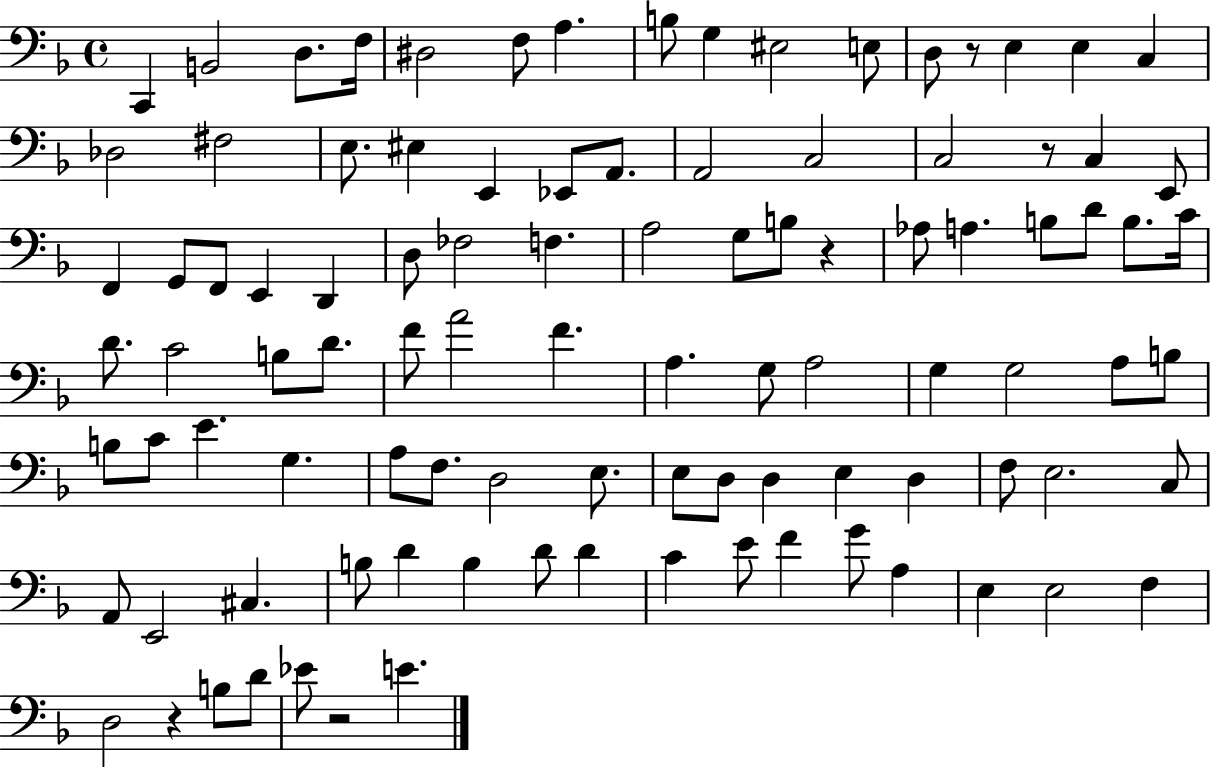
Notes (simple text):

C2/q B2/h D3/e. F3/s D#3/h F3/e A3/q. B3/e G3/q E#3/h E3/e D3/e R/e E3/q E3/q C3/q Db3/h F#3/h E3/e. E#3/q E2/q Eb2/e A2/e. A2/h C3/h C3/h R/e C3/q E2/e F2/q G2/e F2/e E2/q D2/q D3/e Fb3/h F3/q. A3/h G3/e B3/e R/q Ab3/e A3/q. B3/e D4/e B3/e. C4/s D4/e. C4/h B3/e D4/e. F4/e A4/h F4/q. A3/q. G3/e A3/h G3/q G3/h A3/e B3/e B3/e C4/e E4/q. G3/q. A3/e F3/e. D3/h E3/e. E3/e D3/e D3/q E3/q D3/q F3/e E3/h. C3/e A2/e E2/h C#3/q. B3/e D4/q B3/q D4/e D4/q C4/q E4/e F4/q G4/e A3/q E3/q E3/h F3/q D3/h R/q B3/e D4/e Eb4/e R/h E4/q.